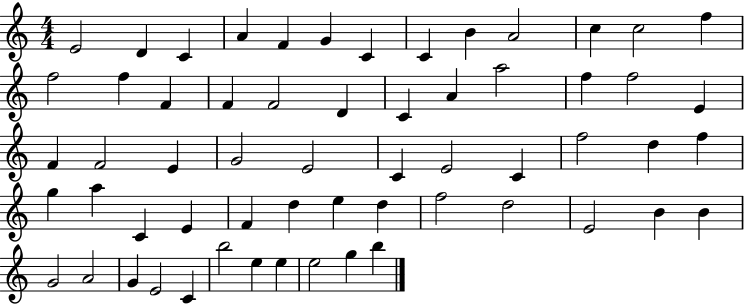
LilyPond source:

{
  \clef treble
  \numericTimeSignature
  \time 4/4
  \key c \major
  e'2 d'4 c'4 | a'4 f'4 g'4 c'4 | c'4 b'4 a'2 | c''4 c''2 f''4 | \break f''2 f''4 f'4 | f'4 f'2 d'4 | c'4 a'4 a''2 | f''4 f''2 e'4 | \break f'4 f'2 e'4 | g'2 e'2 | c'4 e'2 c'4 | f''2 d''4 f''4 | \break g''4 a''4 c'4 e'4 | f'4 d''4 e''4 d''4 | f''2 d''2 | e'2 b'4 b'4 | \break g'2 a'2 | g'4 e'2 c'4 | b''2 e''4 e''4 | e''2 g''4 b''4 | \break \bar "|."
}